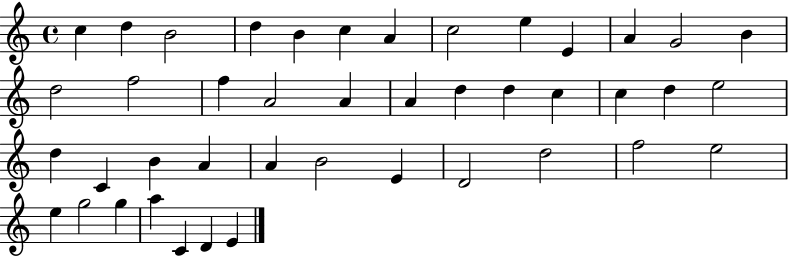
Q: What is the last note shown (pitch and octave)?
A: E4